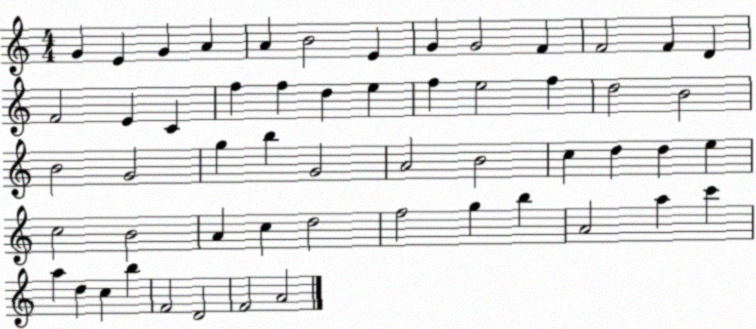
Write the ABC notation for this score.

X:1
T:
M:4/4
L:1/8
K:C
G2 E2 G2 A2 | A2 B4 E2 | G2 G4 F2 | F4 F2 D2 |
F4 E2 C2 | f2 f2 d2 e2 | f2 e4 f2 | d4 B4 |
B4 G4 | g2 b2 G4 | A4 B4 | c2 d2 d2 e2 |
c4 B4 | A2 c2 d4 | f4 g2 b2 | A4 a2 c'2 |
a2 d2 c2 b2 | F4 D4 | F4 A4 |]